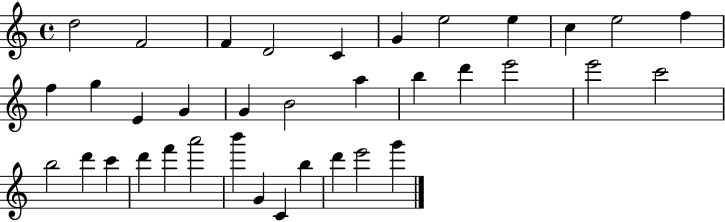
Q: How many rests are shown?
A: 0